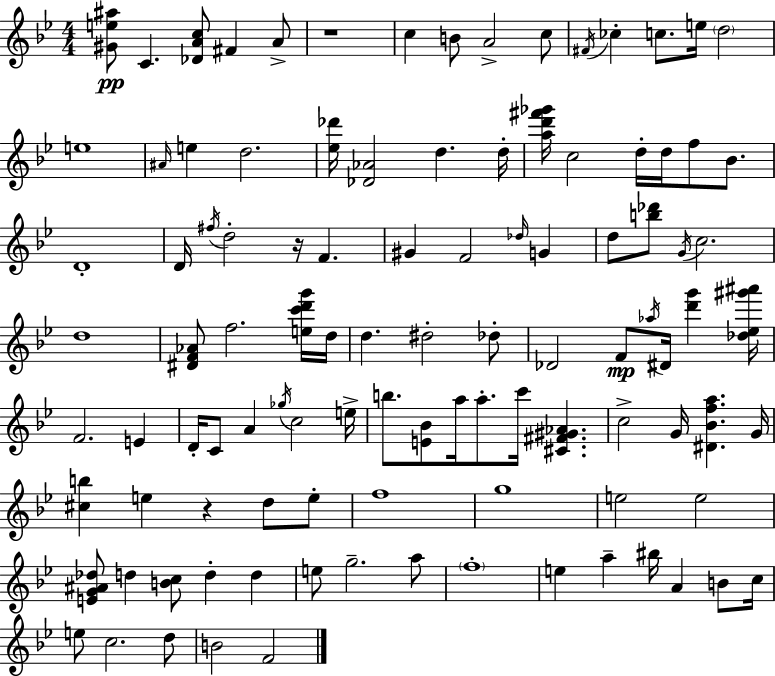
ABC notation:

X:1
T:
M:4/4
L:1/8
K:Bb
!pp![^G=e^a] C3 [_D=Ac] ^F2 !accent!=A | z8 | c2 =B !accent!A4 c | {/^F/2} ._c2 =c3/2 =e/2 d4 |
=e8 | {^A/2} =e2 d6 | [e_d']/2 [_D_A]4 =d3 .=d/2 | [ad'^f'_g']/2 c4 .d/2 d/2 =f B3/2 |
.D8 | D/2 {/^f/2} .d4 z/2 =F3 | ^G2 F4 {_d/2} =G2 | d [=b_d'] {/G/2} c6 |
d8 | [^DF_A] f6 [=ec'=d'g']/2 =d/2 | d3 .^d4 ._d | _D4 !mp!F {/_a/2} ^D/2 [=d'g']2 [_de^g'^a']/2 |
F6 =E2 | .D/2 C A2 {/_g/2} c4 !accent!=e/2 | =b3/2 [=E_B] a/2 .a3/2 c'/2 [^C^F^G_A]3 | !accent!c4 G/2 [^DBfa]3 G/2 |
[^c=b]2 =e2 z2 d .=e | f8 | g8 | =e4 =e4 |
[=EG^A_d] =d2 [=Bc] .=d2 =d2 | =e !tenuto!g6 a | .f8 | =e2 !tenuto!a2 ^b/2 A2 =B c/2 |
=e c6 d | =B4 F4 |]